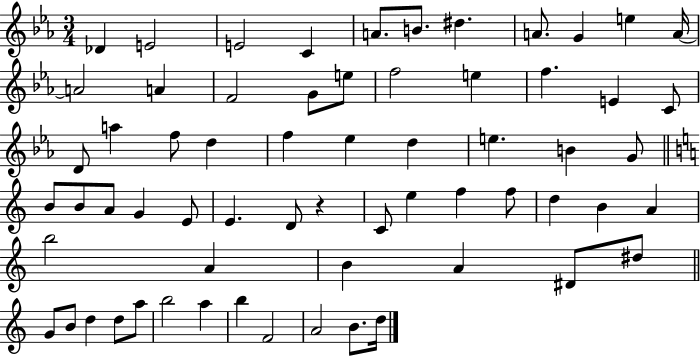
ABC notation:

X:1
T:
M:3/4
L:1/8
K:Eb
_D2 =E4 | =E4 C2 | =A3/2 =B3/2 ^d3 | =A3/2 G2 =e2 =A/2- |
=A4 =A2 | F4 G =e | f4 =e2 | f3 =E2 C |
D =a2 f d2 | f2 e2 d2 | =e3 =B2 G ||
K:Am
B B A G2 E | E3 D z2 | C e2 f2 f | d2 B2 A2 |
b4 A2 | B2 A2 ^D ^d ||
K:Am
G B d2 d a | b4 a2 | b2 F4 | A4 B3/2 d/2 |]